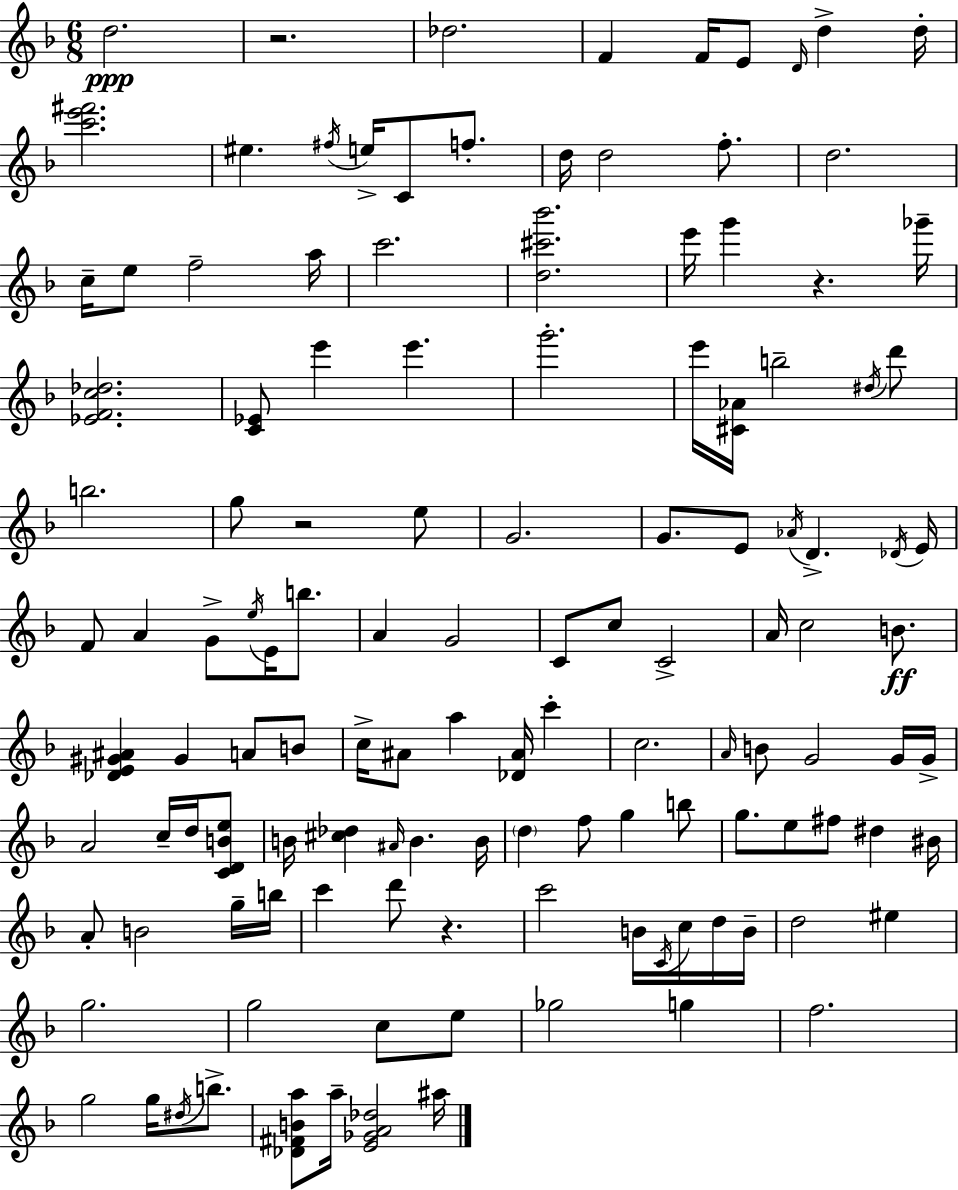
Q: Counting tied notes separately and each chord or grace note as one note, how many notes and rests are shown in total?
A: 127